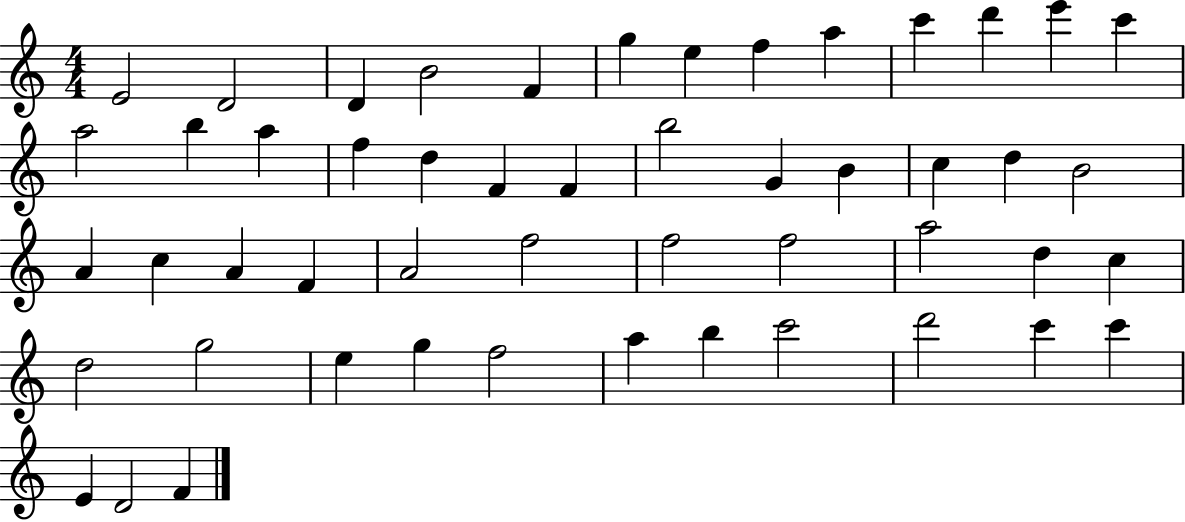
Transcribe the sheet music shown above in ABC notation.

X:1
T:
M:4/4
L:1/8
K:C
E4 D4 | D2 B4 F2 | g2 e2 f2 a2 | c'2 d'2 e'2 c'2 |
a4 b2 a2 | f2 d2 F2 F2 | b4 G2 B2 | c2 d2 B4 |
A2 c2 A2 F2 | A4 f4 | f4 f4 | a4 d2 c2 |
d4 g4 | e2 g2 f4 | a2 b2 c'4 | d'4 c'2 c'2 |
E2 D4 F2 |]